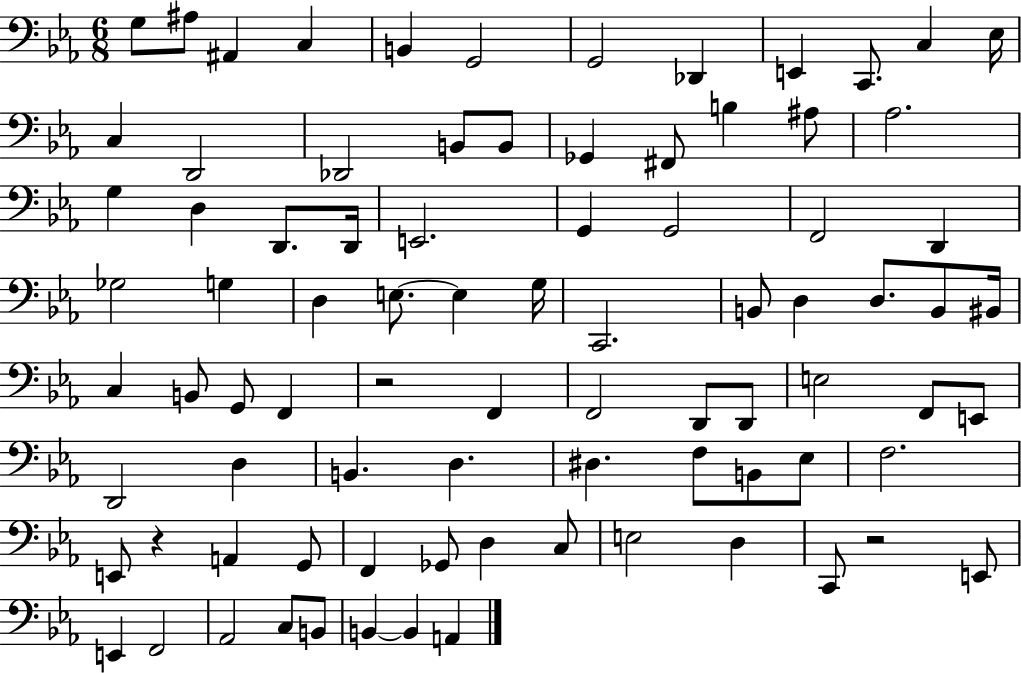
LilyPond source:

{
  \clef bass
  \numericTimeSignature
  \time 6/8
  \key ees \major
  g8 ais8 ais,4 c4 | b,4 g,2 | g,2 des,4 | e,4 c,8. c4 ees16 | \break c4 d,2 | des,2 b,8 b,8 | ges,4 fis,8 b4 ais8 | aes2. | \break g4 d4 d,8. d,16 | e,2. | g,4 g,2 | f,2 d,4 | \break ges2 g4 | d4 e8.~ e4 g16 | c,2. | b,8 d4 d8. b,8 bis,16 | \break c4 b,8 g,8 f,4 | r2 f,4 | f,2 d,8 d,8 | e2 f,8 e,8 | \break d,2 d4 | b,4. d4. | dis4. f8 b,8 ees8 | f2. | \break e,8 r4 a,4 g,8 | f,4 ges,8 d4 c8 | e2 d4 | c,8 r2 e,8 | \break e,4 f,2 | aes,2 c8 b,8 | b,4~ b,4 a,4 | \bar "|."
}